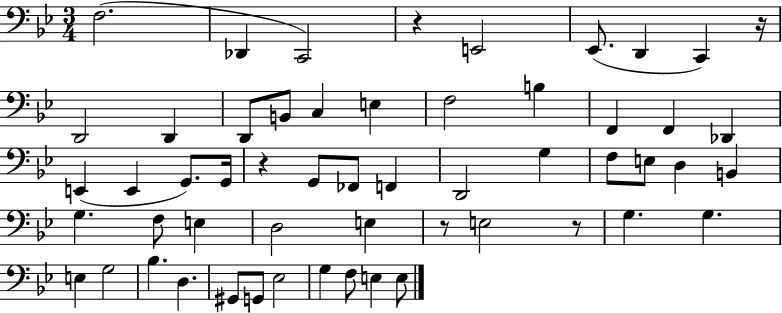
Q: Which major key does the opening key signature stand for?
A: Bb major